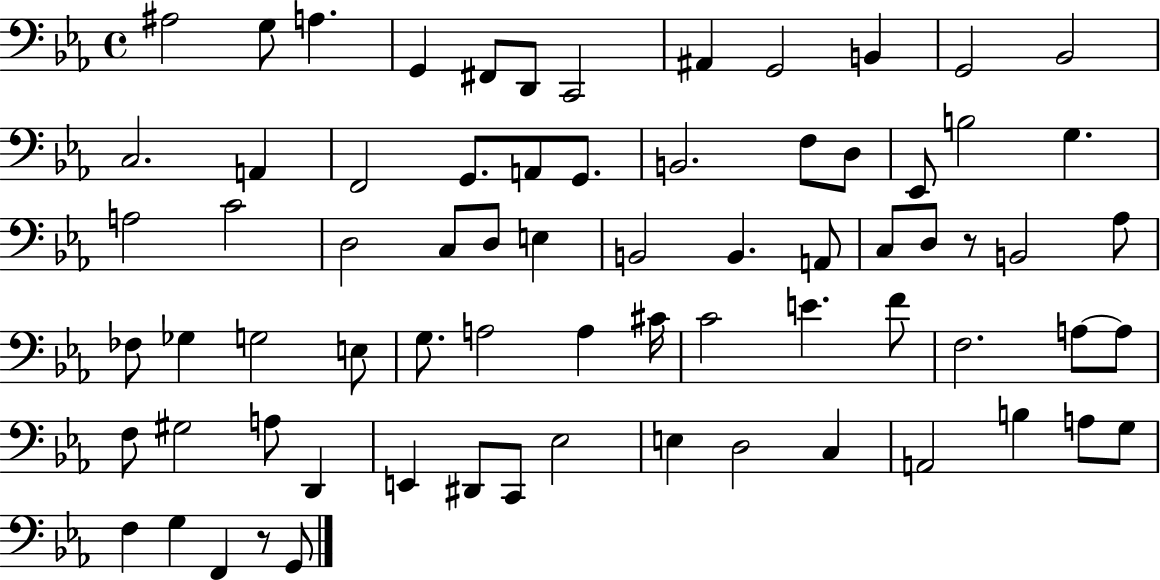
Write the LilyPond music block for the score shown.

{
  \clef bass
  \time 4/4
  \defaultTimeSignature
  \key ees \major
  ais2 g8 a4. | g,4 fis,8 d,8 c,2 | ais,4 g,2 b,4 | g,2 bes,2 | \break c2. a,4 | f,2 g,8. a,8 g,8. | b,2. f8 d8 | ees,8 b2 g4. | \break a2 c'2 | d2 c8 d8 e4 | b,2 b,4. a,8 | c8 d8 r8 b,2 aes8 | \break fes8 ges4 g2 e8 | g8. a2 a4 cis'16 | c'2 e'4. f'8 | f2. a8~ a8 | \break f8 gis2 a8 d,4 | e,4 dis,8 c,8 ees2 | e4 d2 c4 | a,2 b4 a8 g8 | \break f4 g4 f,4 r8 g,8 | \bar "|."
}